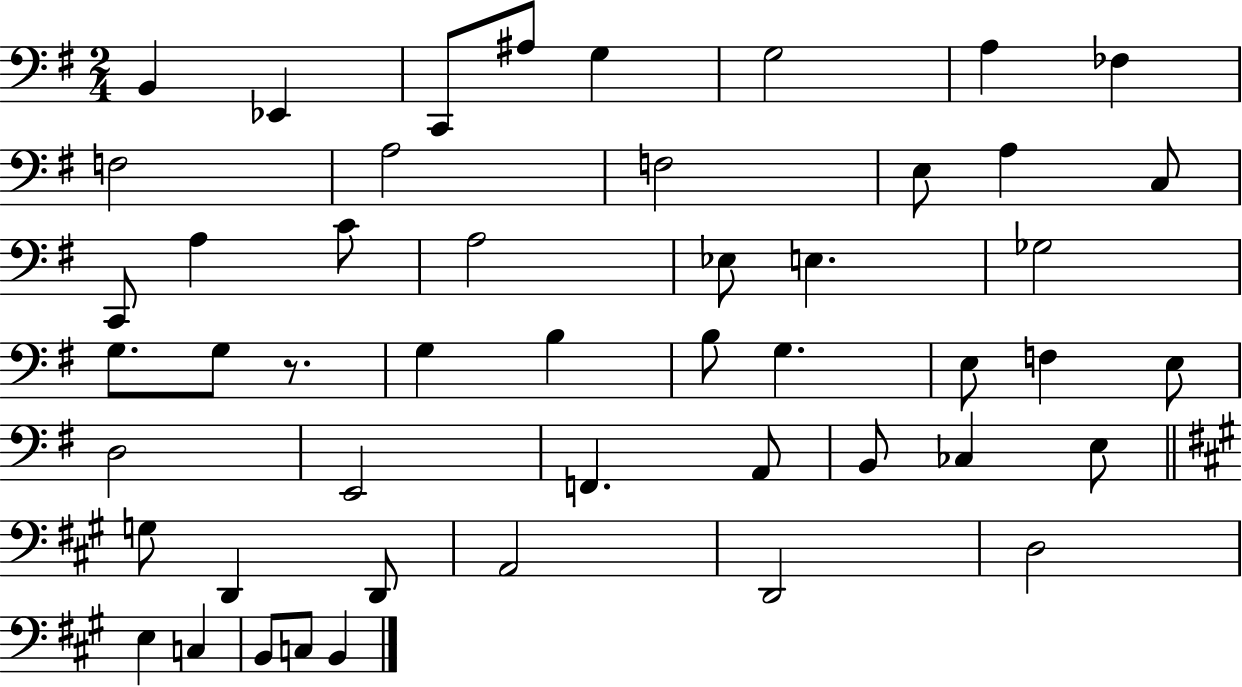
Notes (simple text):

B2/q Eb2/q C2/e A#3/e G3/q G3/h A3/q Fb3/q F3/h A3/h F3/h E3/e A3/q C3/e C2/e A3/q C4/e A3/h Eb3/e E3/q. Gb3/h G3/e. G3/e R/e. G3/q B3/q B3/e G3/q. E3/e F3/q E3/e D3/h E2/h F2/q. A2/e B2/e Cb3/q E3/e G3/e D2/q D2/e A2/h D2/h D3/h E3/q C3/q B2/e C3/e B2/q